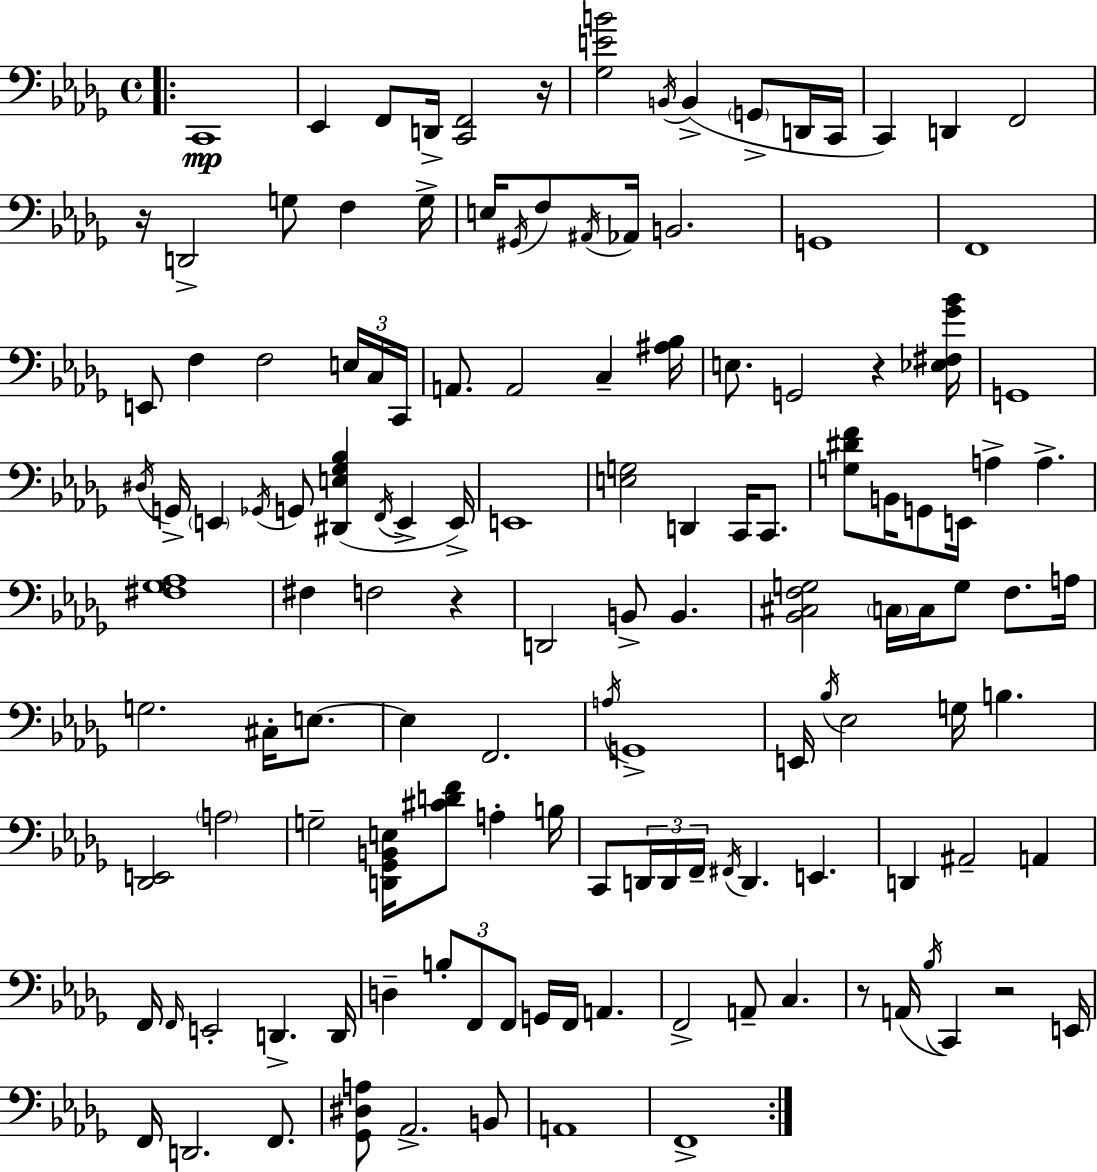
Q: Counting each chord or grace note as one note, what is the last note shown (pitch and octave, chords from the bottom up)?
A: F2